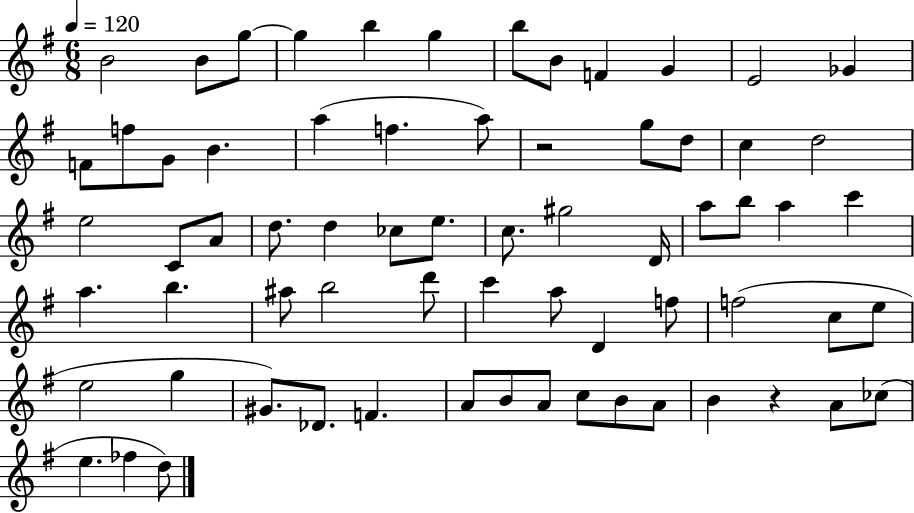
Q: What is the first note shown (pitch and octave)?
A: B4